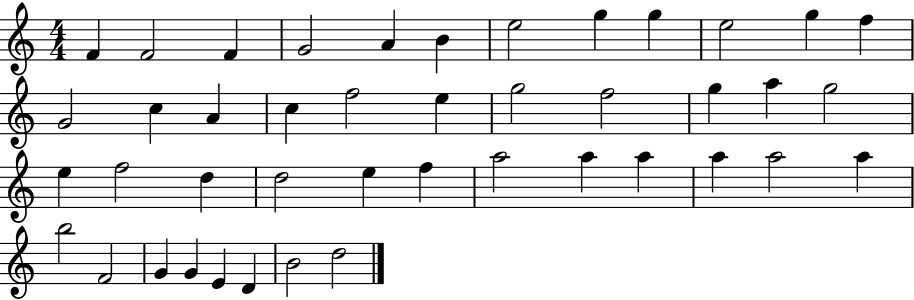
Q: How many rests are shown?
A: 0